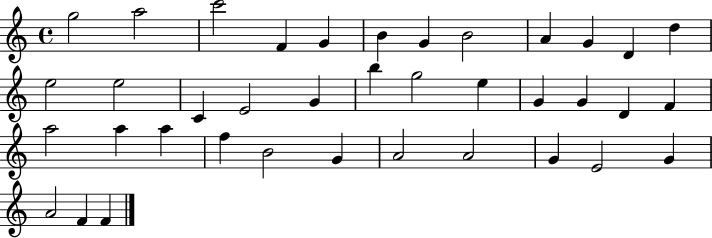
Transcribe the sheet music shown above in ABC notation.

X:1
T:
M:C
L:1/8
K:C
g4 a4 | c'4 F2 G2 | B2 G2 B4 | A2 G2 D2 d2 |
e4 e4 | C2 E4 G2 | b2 g4 e2 | G2 G2 D2 F2 |
a4 a2 a2 | f2 B4 G2 | A4 A4 | G2 E4 G2 |
A4 F2 F2 |]